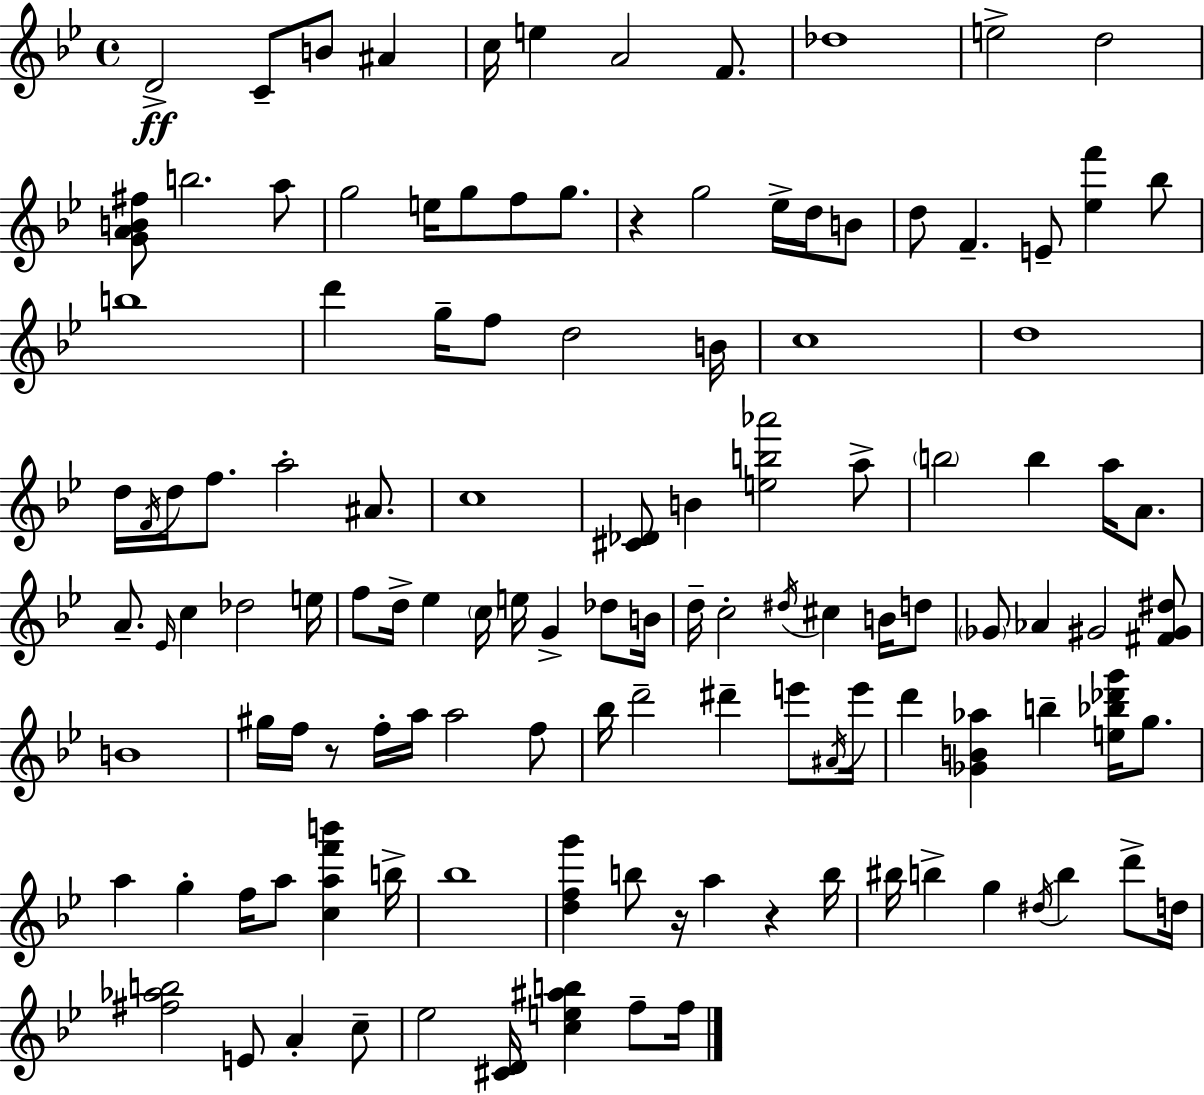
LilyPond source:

{
  \clef treble
  \time 4/4
  \defaultTimeSignature
  \key g \minor
  d'2->\ff c'8-- b'8 ais'4 | c''16 e''4 a'2 f'8. | des''1 | e''2-> d''2 | \break <g' a' b' fis''>8 b''2. a''8 | g''2 e''16 g''8 f''8 g''8. | r4 g''2 ees''16-> d''16 b'8 | d''8 f'4.-- e'8-- <ees'' f'''>4 bes''8 | \break b''1 | d'''4 g''16-- f''8 d''2 b'16 | c''1 | d''1 | \break d''16 \acciaccatura { f'16 } d''16 f''8. a''2-. ais'8. | c''1 | <cis' des'>8 b'4 <e'' b'' aes'''>2 a''8-> | \parenthesize b''2 b''4 a''16 a'8. | \break a'8.-- \grace { ees'16 } c''4 des''2 e''16 | f''8 d''16-> ees''4 \parenthesize c''16 e''16 g'4-> des''8 b'16 | d''16-- c''2-. \acciaccatura { dis''16 } cis''4 b'16 d''8 | \parenthesize ges'8 aes'4 gis'2 <fis' gis' dis''>8 | \break b'1 | gis''16 f''16 r8 f''16-. a''16 a''2 f''8 | bes''16 d'''2-- dis'''4-- e'''8 \acciaccatura { ais'16 } e'''16 | d'''4 <ges' b' aes''>4 b''4-- <e'' bes'' des''' g'''>16 g''8. | \break a''4 g''4-. f''16 a''8 <c'' a'' f''' b'''>4 b''16-> | bes''1 | <d'' f'' g'''>4 b''8 r16 a''4 r4 b''16 | bis''16 b''4-> g''4 \acciaccatura { dis''16 } b''4 d'''8-> d''16 | \break <fis'' aes'' b''>2 e'8 a'4-. c''8-- | ees''2 <cis' d'>16 <c'' e'' ais'' b''>4 f''8-- f''16 | \bar "|."
}